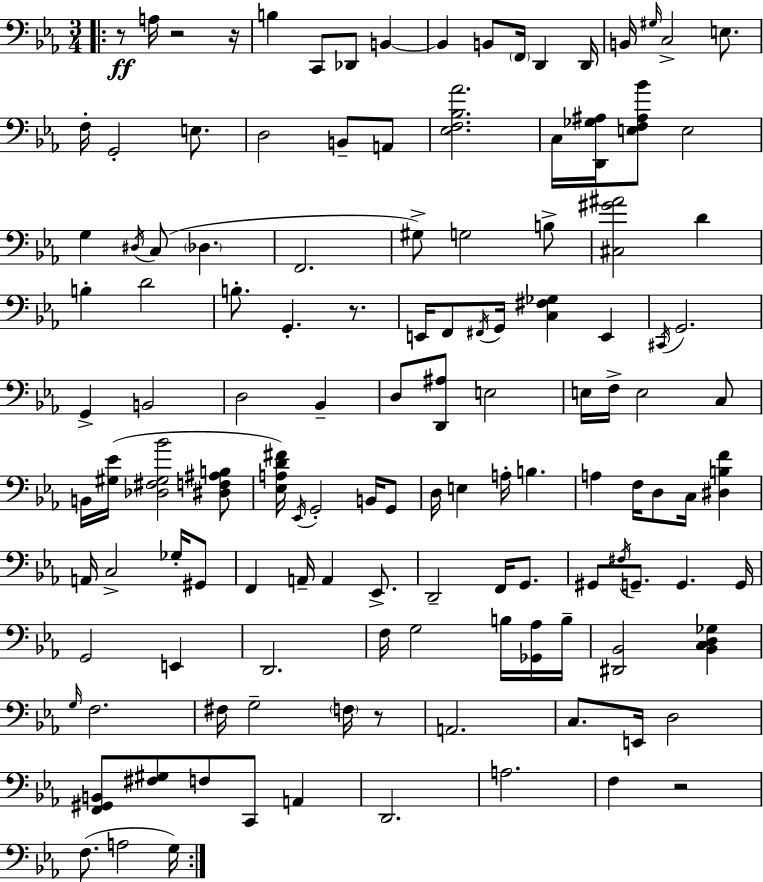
R/e A3/s R/h R/s B3/q C2/e Db2/e B2/q B2/q B2/e F2/s D2/q D2/s B2/s {G#3/s} C3/h E3/e. F3/s G2/h E3/e. D3/h B2/e A2/e [Eb3,F3,Bb3,Ab4]/h. C3/s [D2,Gb3,A#3]/s [E3,F3,A#3,Bb4]/e E3/h G3/q {D#3/s} C3/e Db3/q. F2/h. G#3/e G3/h B3/e [C#3,G#4,A#4]/h D4/q B3/q D4/h B3/e. G2/q. R/e. E2/s F2/e {F#2/s} G2/s [C3,F#3,Gb3]/q E2/q {C#2/s} G2/h. G2/q B2/h D3/h Bb2/q D3/e [D2,A#3]/e E3/h E3/s F3/s E3/h C3/e B2/s [G#3,Eb4]/s [Db3,F#3,G#3,Bb4]/h [D#3,F3,A#3,B3]/e [Eb3,A3,D4,F#4]/s {Eb2/s} G2/h B2/s G2/e D3/s E3/q A3/s B3/q. A3/q F3/s D3/e C3/s [D#3,B3,F4]/q A2/s C3/h Gb3/s G#2/e F2/q A2/s A2/q Eb2/e. D2/h F2/s G2/e. G#2/e {F#3/s} G2/e. G2/q. G2/s G2/h E2/q D2/h. F3/s G3/h B3/s [Gb2,Ab3]/s B3/s [D#2,Bb2]/h [Bb2,C3,D3,Gb3]/q {G3/s} F3/h. F#3/s G3/h F3/s R/e A2/h. C3/e. E2/s D3/h [F2,G#2,B2]/e [F#3,G#3]/e F3/e C2/e A2/q D2/h. A3/h. F3/q R/h F3/e. A3/h G3/s